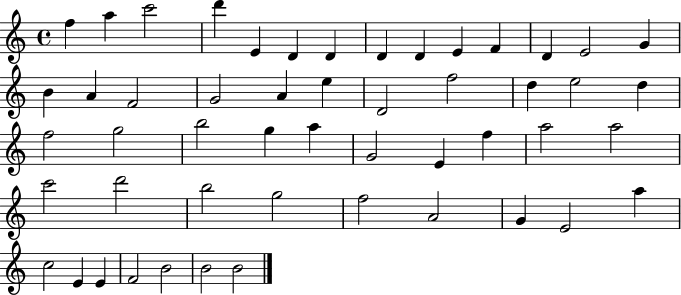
X:1
T:
M:C
L:1/8
K:C
f2 a2 c'4 | d'2 E2 D2 D2 | D2 D2 E2 F2 | D2 E4 G2 |
B2 A2 F4 | G4 A2 e2 | D4 f4 | d2 e4 d2 |
f4 g4 | b4 g2 a2 | G4 E2 f2 | a4 a4 |
c'4 d'4 | b4 g4 | f4 A4 | G2 E4 a2 |
c4 E2 E2 | F4 B4 | B4 B4 |]